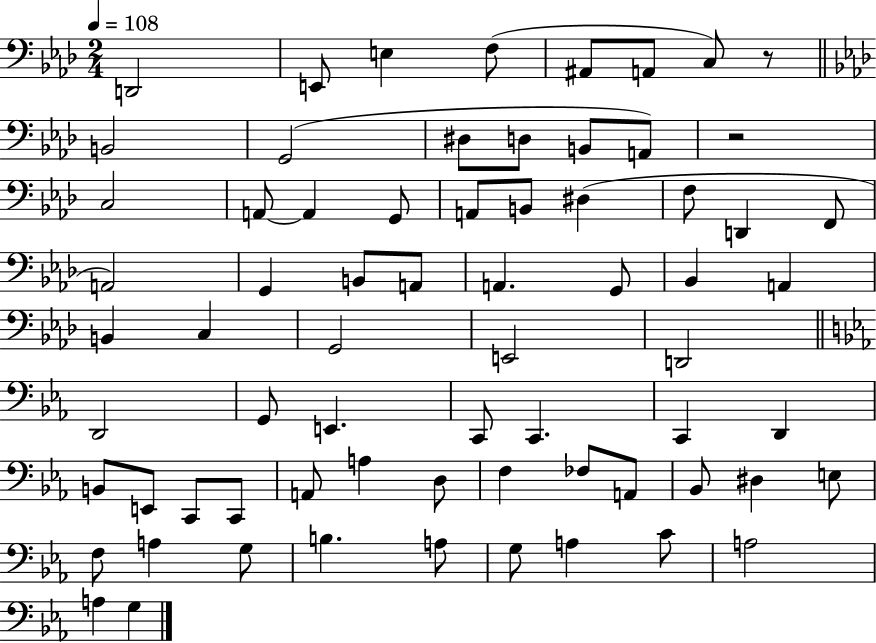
D2/h E2/e E3/q F3/e A#2/e A2/e C3/e R/e B2/h G2/h D#3/e D3/e B2/e A2/e R/h C3/h A2/e A2/q G2/e A2/e B2/e D#3/q F3/e D2/q F2/e A2/h G2/q B2/e A2/e A2/q. G2/e Bb2/q A2/q B2/q C3/q G2/h E2/h D2/h D2/h G2/e E2/q. C2/e C2/q. C2/q D2/q B2/e E2/e C2/e C2/e A2/e A3/q D3/e F3/q Fb3/e A2/e Bb2/e D#3/q E3/e F3/e A3/q G3/e B3/q. A3/e G3/e A3/q C4/e A3/h A3/q G3/q